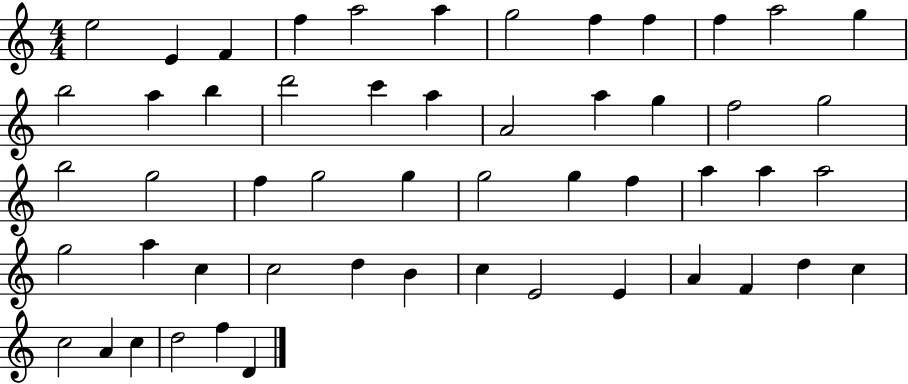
E5/h E4/q F4/q F5/q A5/h A5/q G5/h F5/q F5/q F5/q A5/h G5/q B5/h A5/q B5/q D6/h C6/q A5/q A4/h A5/q G5/q F5/h G5/h B5/h G5/h F5/q G5/h G5/q G5/h G5/q F5/q A5/q A5/q A5/h G5/h A5/q C5/q C5/h D5/q B4/q C5/q E4/h E4/q A4/q F4/q D5/q C5/q C5/h A4/q C5/q D5/h F5/q D4/q